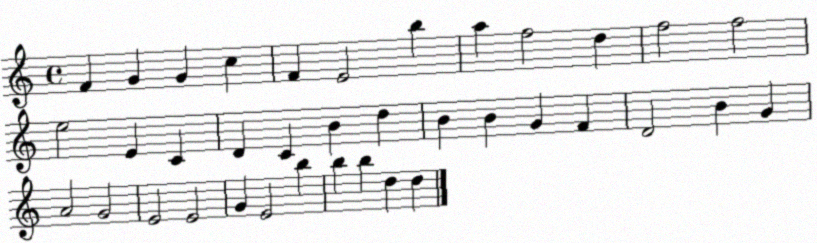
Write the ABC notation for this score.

X:1
T:
M:C
L:1/8
K:C
F2 G2 G2 c2 | F2 E4 b2 | a2 f4 d2 | f4 f4 |
e4 E2 C2 | D2 C2 B2 d2 | B2 B2 G2 F2 | D4 B2 G2 |
A4 G4 | E4 E4 | G2 E4 b2 | b2 b2 d2 d2 |]